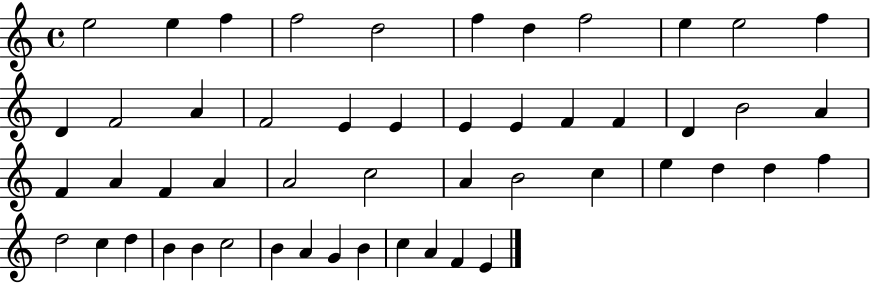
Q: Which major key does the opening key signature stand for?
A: C major